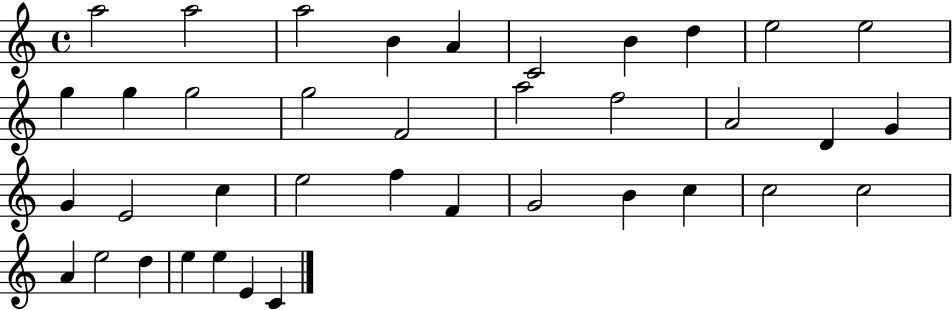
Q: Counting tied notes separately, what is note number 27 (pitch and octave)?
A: G4